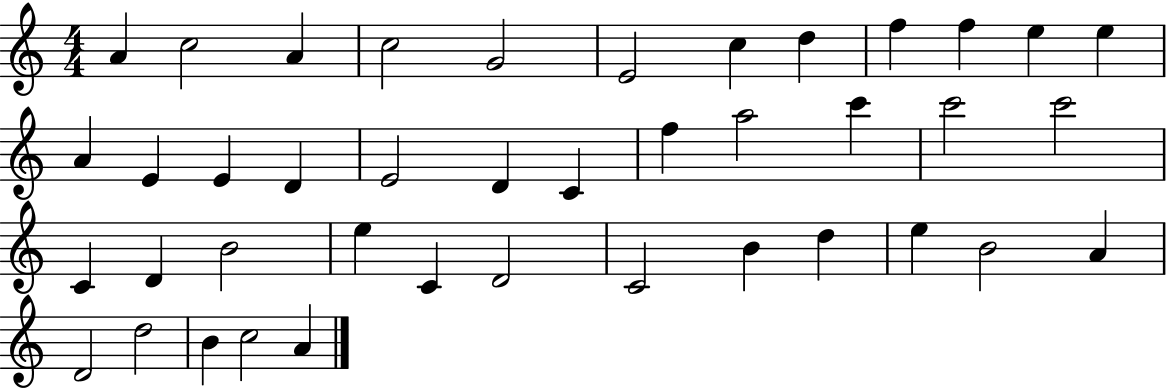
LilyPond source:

{
  \clef treble
  \numericTimeSignature
  \time 4/4
  \key c \major
  a'4 c''2 a'4 | c''2 g'2 | e'2 c''4 d''4 | f''4 f''4 e''4 e''4 | \break a'4 e'4 e'4 d'4 | e'2 d'4 c'4 | f''4 a''2 c'''4 | c'''2 c'''2 | \break c'4 d'4 b'2 | e''4 c'4 d'2 | c'2 b'4 d''4 | e''4 b'2 a'4 | \break d'2 d''2 | b'4 c''2 a'4 | \bar "|."
}